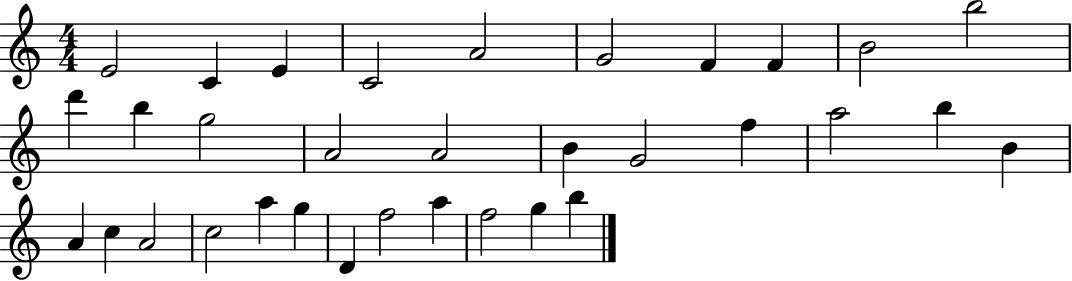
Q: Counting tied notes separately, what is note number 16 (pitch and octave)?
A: B4